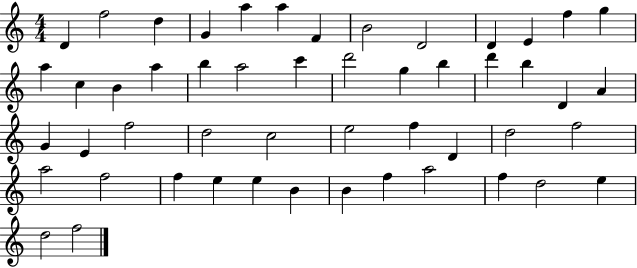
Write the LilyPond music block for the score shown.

{
  \clef treble
  \numericTimeSignature
  \time 4/4
  \key c \major
  d'4 f''2 d''4 | g'4 a''4 a''4 f'4 | b'2 d'2 | d'4 e'4 f''4 g''4 | \break a''4 c''4 b'4 a''4 | b''4 a''2 c'''4 | d'''2 g''4 b''4 | d'''4 b''4 d'4 a'4 | \break g'4 e'4 f''2 | d''2 c''2 | e''2 f''4 d'4 | d''2 f''2 | \break a''2 f''2 | f''4 e''4 e''4 b'4 | b'4 f''4 a''2 | f''4 d''2 e''4 | \break d''2 f''2 | \bar "|."
}